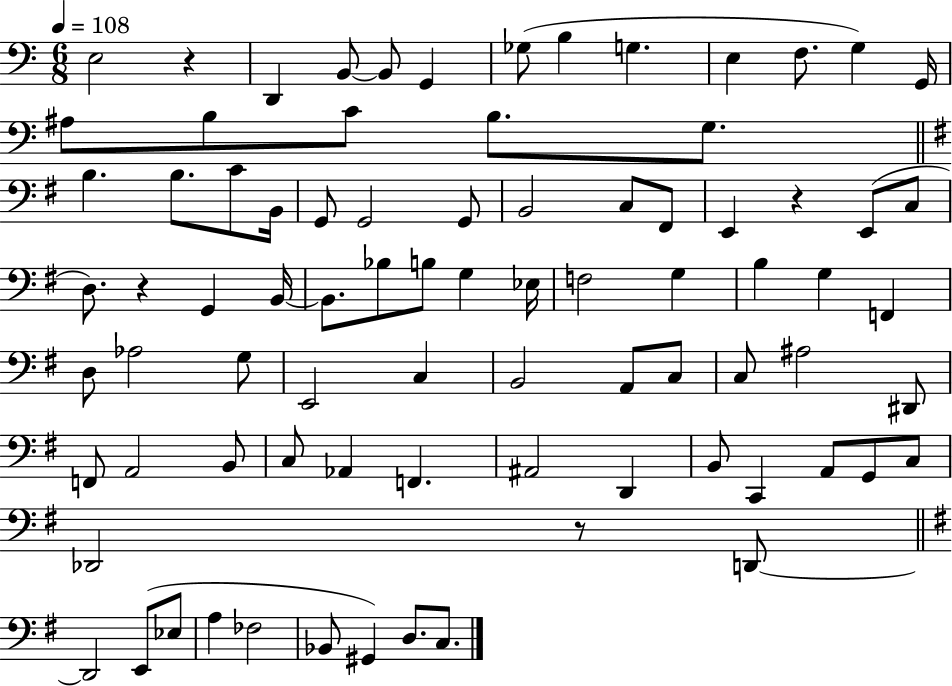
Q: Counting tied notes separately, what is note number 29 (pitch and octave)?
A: E2